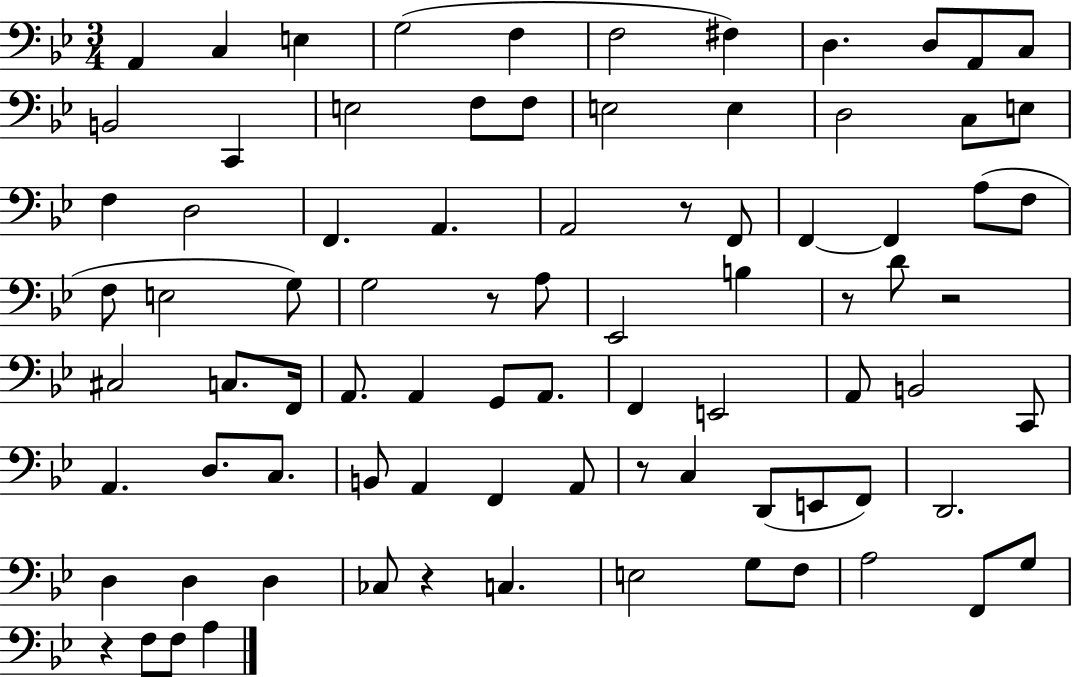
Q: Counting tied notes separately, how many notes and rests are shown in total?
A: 84